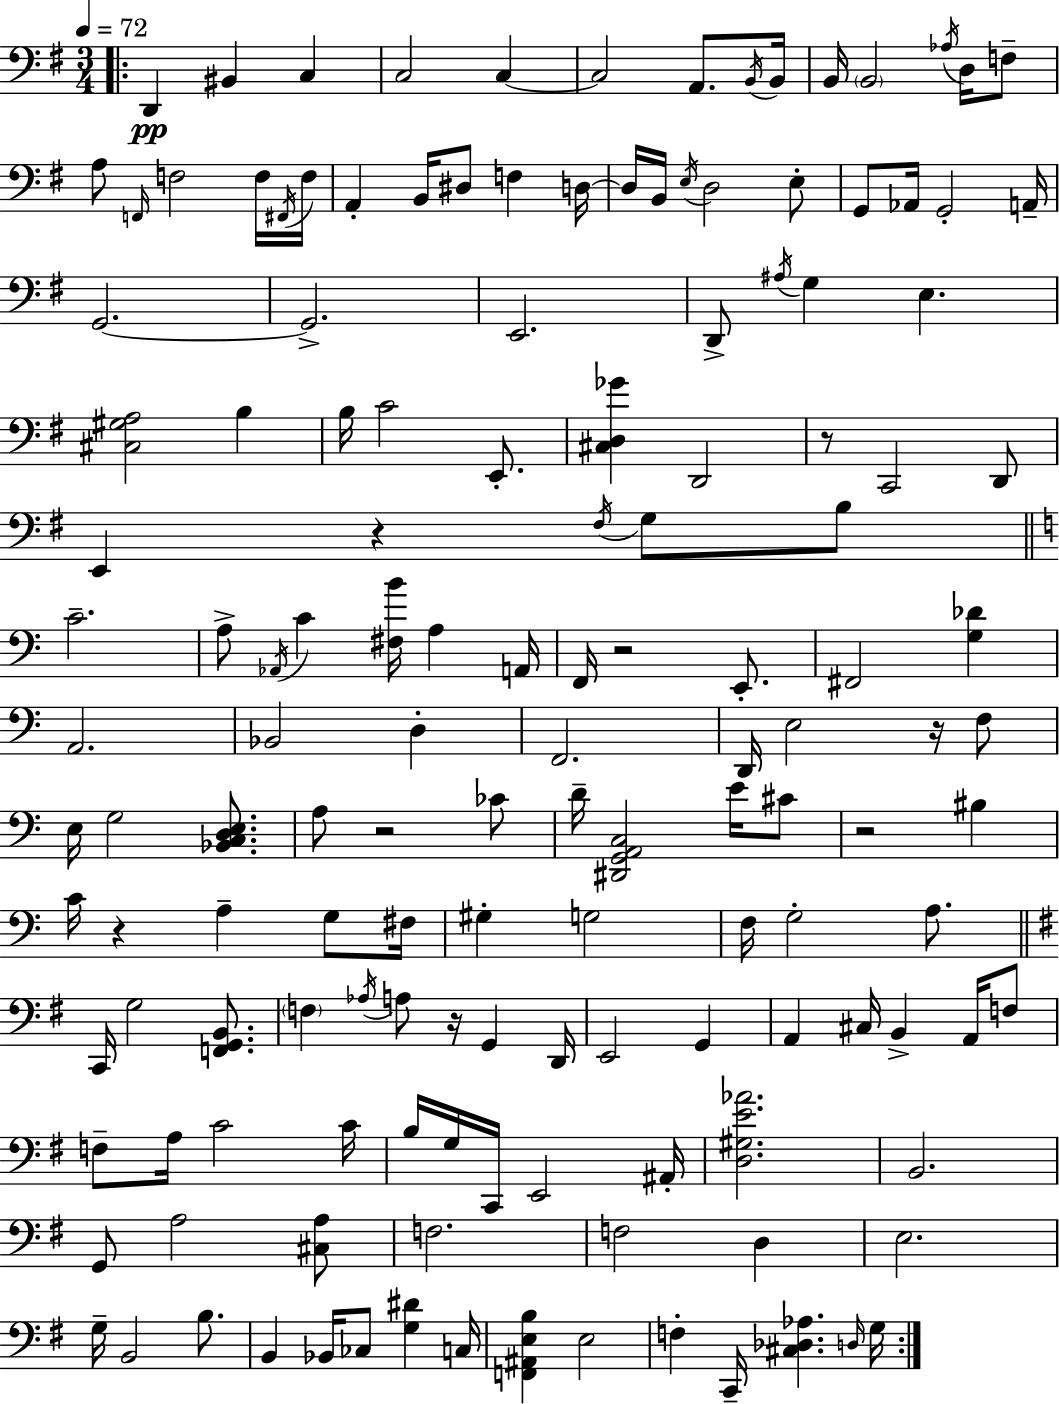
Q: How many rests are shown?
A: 8